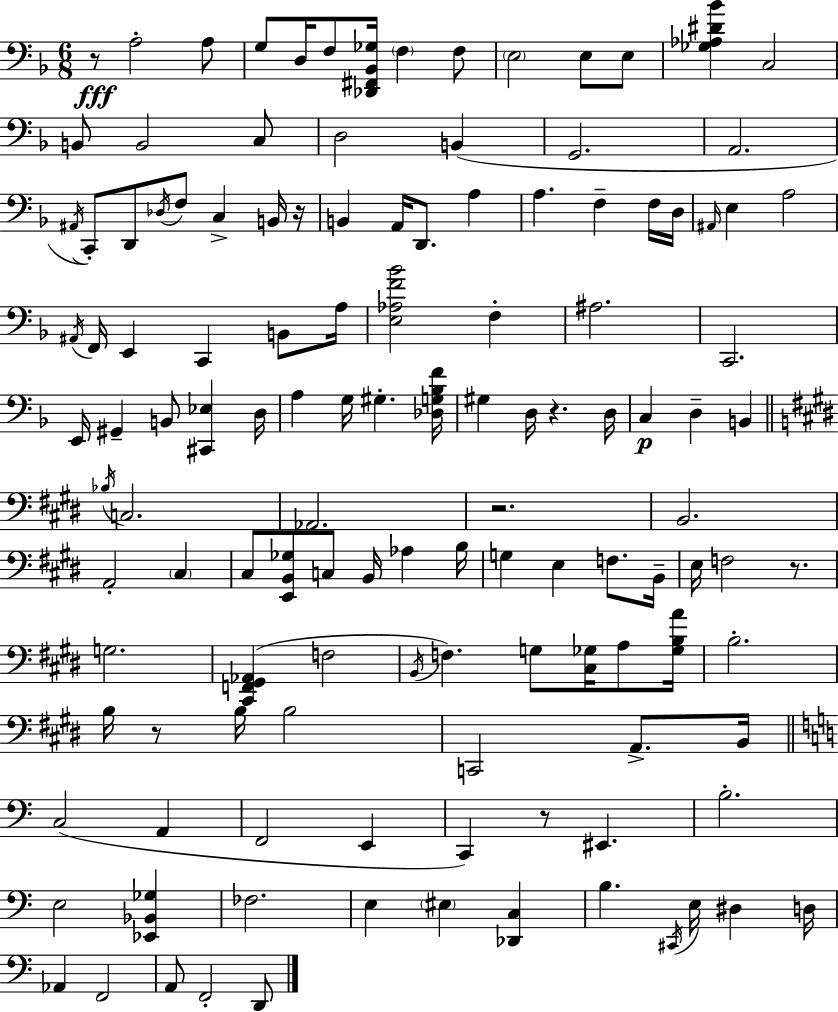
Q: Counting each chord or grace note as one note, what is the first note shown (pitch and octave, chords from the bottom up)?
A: A3